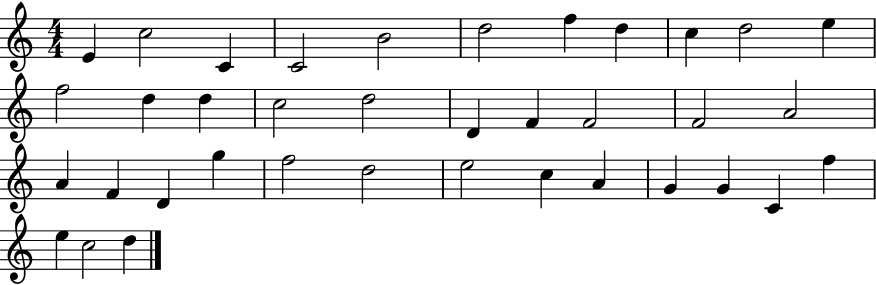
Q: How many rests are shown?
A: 0